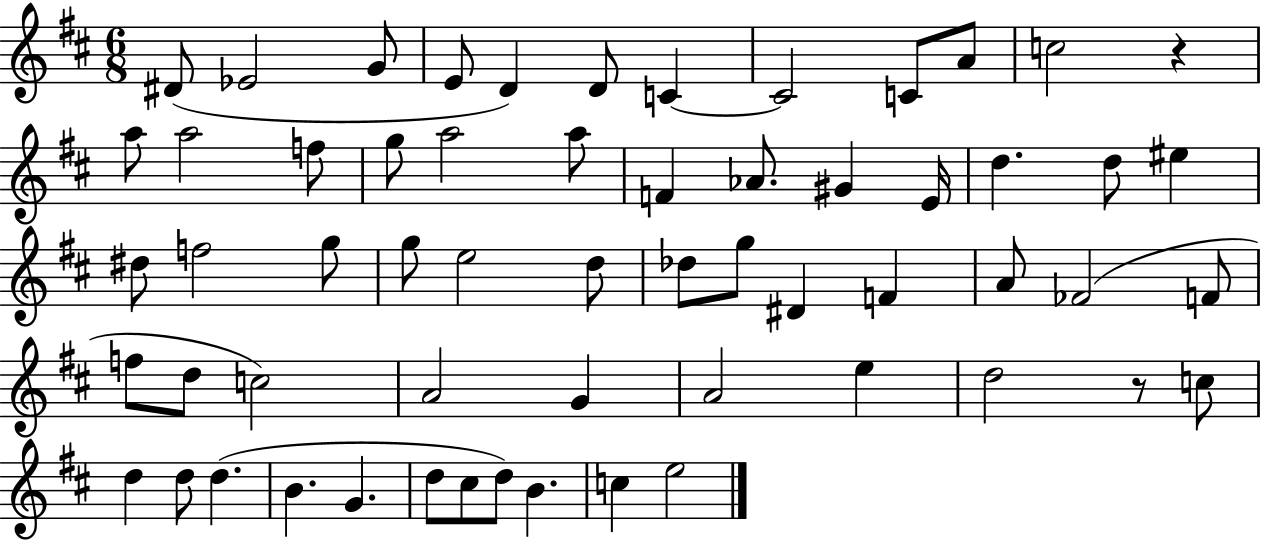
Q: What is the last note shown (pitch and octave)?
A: E5